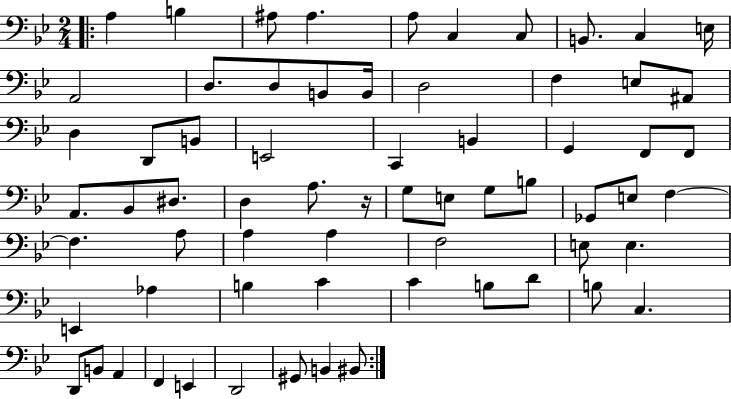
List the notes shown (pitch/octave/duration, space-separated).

A3/q B3/q A#3/e A#3/q. A3/e C3/q C3/e B2/e. C3/q E3/s A2/h D3/e. D3/e B2/e B2/s D3/h F3/q E3/e A#2/e D3/q D2/e B2/e E2/h C2/q B2/q G2/q F2/e F2/e A2/e. Bb2/e D#3/e. D3/q A3/e. R/s G3/e E3/e G3/e B3/e Gb2/e E3/e F3/q F3/q. A3/e A3/q A3/q F3/h E3/e E3/q. E2/q Ab3/q B3/q C4/q C4/q B3/e D4/e B3/e C3/q. D2/e B2/e A2/q F2/q E2/q D2/h G#2/e B2/q B#2/e